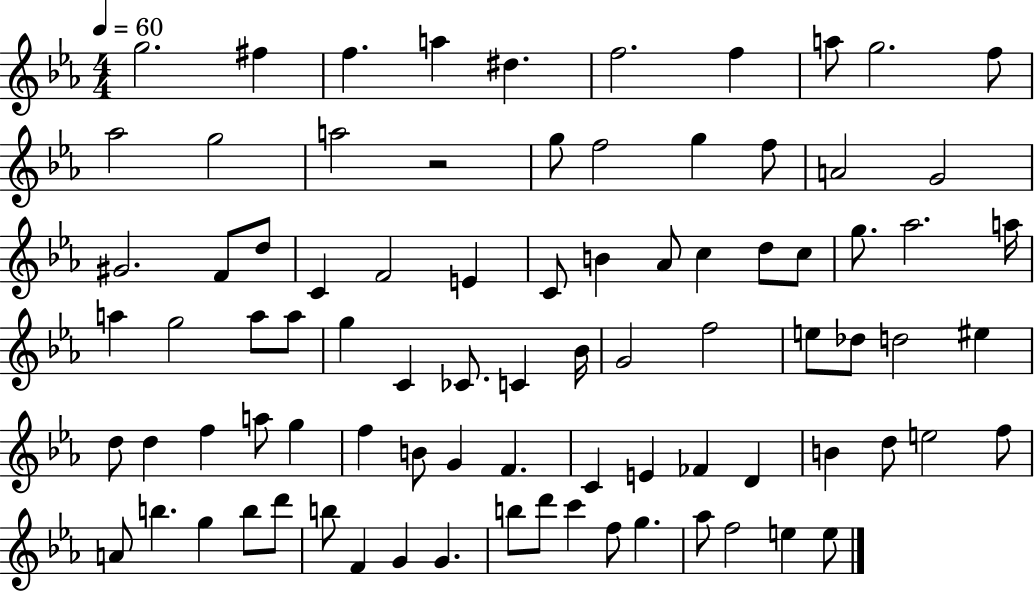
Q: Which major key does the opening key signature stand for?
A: Eb major